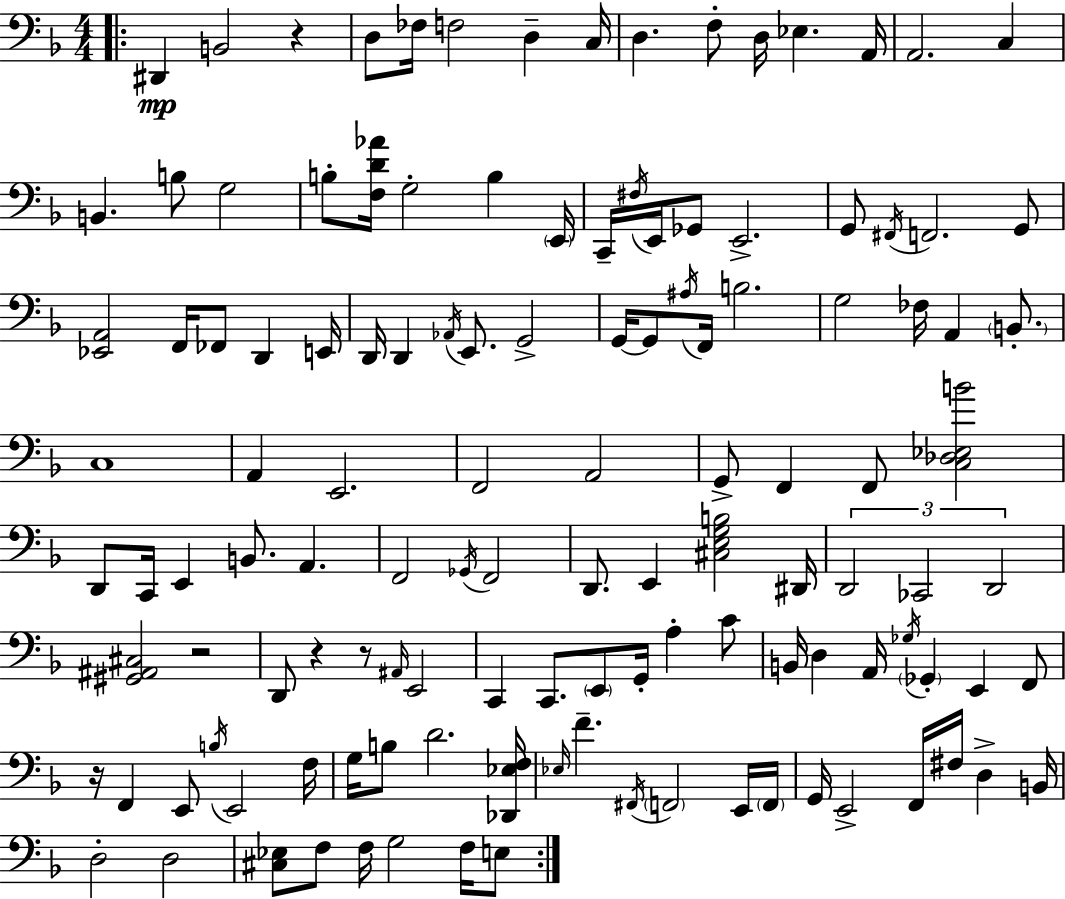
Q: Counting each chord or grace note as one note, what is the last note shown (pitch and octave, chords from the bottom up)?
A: E3